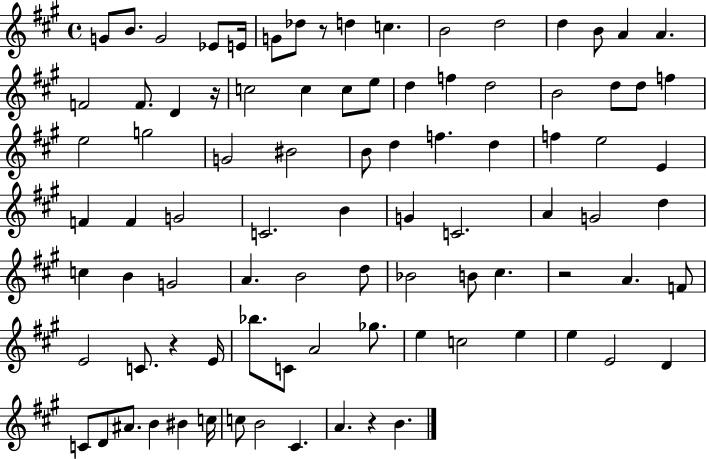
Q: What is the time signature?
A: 4/4